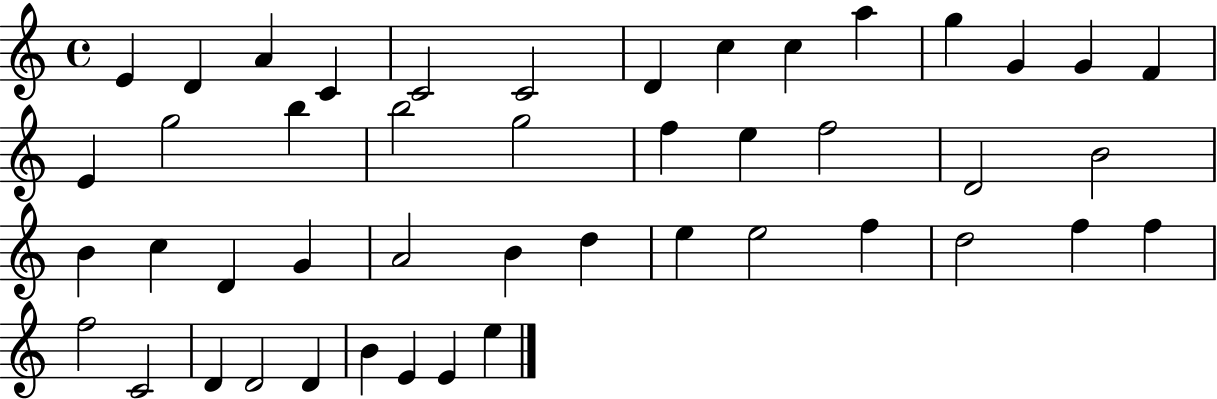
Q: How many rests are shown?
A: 0